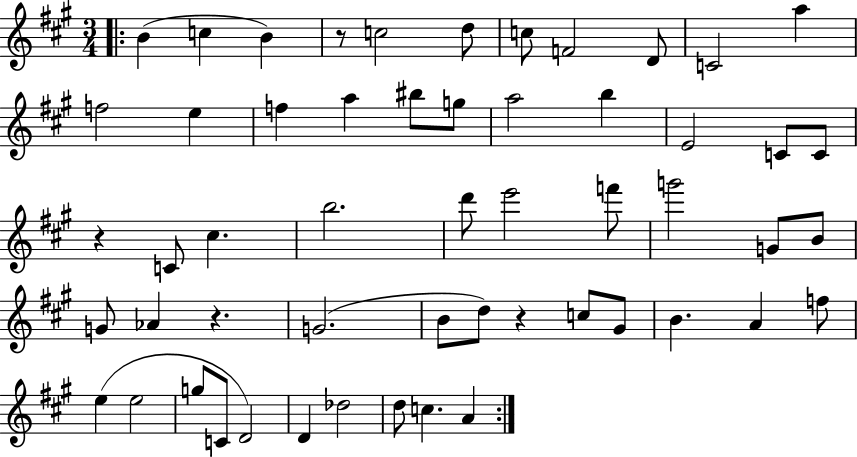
{
  \clef treble
  \numericTimeSignature
  \time 3/4
  \key a \major
  \repeat volta 2 { \bar ".|:" b'4( c''4 b'4) | r8 c''2 d''8 | c''8 f'2 d'8 | c'2 a''4 | \break f''2 e''4 | f''4 a''4 bis''8 g''8 | a''2 b''4 | e'2 c'8 c'8 | \break r4 c'8 cis''4. | b''2. | d'''8 e'''2 f'''8 | g'''2 g'8 b'8 | \break g'8 aes'4 r4. | g'2.( | b'8 d''8) r4 c''8 gis'8 | b'4. a'4 f''8 | \break e''4( e''2 | g''8 c'8 d'2) | d'4 des''2 | d''8 c''4. a'4 | \break }
}